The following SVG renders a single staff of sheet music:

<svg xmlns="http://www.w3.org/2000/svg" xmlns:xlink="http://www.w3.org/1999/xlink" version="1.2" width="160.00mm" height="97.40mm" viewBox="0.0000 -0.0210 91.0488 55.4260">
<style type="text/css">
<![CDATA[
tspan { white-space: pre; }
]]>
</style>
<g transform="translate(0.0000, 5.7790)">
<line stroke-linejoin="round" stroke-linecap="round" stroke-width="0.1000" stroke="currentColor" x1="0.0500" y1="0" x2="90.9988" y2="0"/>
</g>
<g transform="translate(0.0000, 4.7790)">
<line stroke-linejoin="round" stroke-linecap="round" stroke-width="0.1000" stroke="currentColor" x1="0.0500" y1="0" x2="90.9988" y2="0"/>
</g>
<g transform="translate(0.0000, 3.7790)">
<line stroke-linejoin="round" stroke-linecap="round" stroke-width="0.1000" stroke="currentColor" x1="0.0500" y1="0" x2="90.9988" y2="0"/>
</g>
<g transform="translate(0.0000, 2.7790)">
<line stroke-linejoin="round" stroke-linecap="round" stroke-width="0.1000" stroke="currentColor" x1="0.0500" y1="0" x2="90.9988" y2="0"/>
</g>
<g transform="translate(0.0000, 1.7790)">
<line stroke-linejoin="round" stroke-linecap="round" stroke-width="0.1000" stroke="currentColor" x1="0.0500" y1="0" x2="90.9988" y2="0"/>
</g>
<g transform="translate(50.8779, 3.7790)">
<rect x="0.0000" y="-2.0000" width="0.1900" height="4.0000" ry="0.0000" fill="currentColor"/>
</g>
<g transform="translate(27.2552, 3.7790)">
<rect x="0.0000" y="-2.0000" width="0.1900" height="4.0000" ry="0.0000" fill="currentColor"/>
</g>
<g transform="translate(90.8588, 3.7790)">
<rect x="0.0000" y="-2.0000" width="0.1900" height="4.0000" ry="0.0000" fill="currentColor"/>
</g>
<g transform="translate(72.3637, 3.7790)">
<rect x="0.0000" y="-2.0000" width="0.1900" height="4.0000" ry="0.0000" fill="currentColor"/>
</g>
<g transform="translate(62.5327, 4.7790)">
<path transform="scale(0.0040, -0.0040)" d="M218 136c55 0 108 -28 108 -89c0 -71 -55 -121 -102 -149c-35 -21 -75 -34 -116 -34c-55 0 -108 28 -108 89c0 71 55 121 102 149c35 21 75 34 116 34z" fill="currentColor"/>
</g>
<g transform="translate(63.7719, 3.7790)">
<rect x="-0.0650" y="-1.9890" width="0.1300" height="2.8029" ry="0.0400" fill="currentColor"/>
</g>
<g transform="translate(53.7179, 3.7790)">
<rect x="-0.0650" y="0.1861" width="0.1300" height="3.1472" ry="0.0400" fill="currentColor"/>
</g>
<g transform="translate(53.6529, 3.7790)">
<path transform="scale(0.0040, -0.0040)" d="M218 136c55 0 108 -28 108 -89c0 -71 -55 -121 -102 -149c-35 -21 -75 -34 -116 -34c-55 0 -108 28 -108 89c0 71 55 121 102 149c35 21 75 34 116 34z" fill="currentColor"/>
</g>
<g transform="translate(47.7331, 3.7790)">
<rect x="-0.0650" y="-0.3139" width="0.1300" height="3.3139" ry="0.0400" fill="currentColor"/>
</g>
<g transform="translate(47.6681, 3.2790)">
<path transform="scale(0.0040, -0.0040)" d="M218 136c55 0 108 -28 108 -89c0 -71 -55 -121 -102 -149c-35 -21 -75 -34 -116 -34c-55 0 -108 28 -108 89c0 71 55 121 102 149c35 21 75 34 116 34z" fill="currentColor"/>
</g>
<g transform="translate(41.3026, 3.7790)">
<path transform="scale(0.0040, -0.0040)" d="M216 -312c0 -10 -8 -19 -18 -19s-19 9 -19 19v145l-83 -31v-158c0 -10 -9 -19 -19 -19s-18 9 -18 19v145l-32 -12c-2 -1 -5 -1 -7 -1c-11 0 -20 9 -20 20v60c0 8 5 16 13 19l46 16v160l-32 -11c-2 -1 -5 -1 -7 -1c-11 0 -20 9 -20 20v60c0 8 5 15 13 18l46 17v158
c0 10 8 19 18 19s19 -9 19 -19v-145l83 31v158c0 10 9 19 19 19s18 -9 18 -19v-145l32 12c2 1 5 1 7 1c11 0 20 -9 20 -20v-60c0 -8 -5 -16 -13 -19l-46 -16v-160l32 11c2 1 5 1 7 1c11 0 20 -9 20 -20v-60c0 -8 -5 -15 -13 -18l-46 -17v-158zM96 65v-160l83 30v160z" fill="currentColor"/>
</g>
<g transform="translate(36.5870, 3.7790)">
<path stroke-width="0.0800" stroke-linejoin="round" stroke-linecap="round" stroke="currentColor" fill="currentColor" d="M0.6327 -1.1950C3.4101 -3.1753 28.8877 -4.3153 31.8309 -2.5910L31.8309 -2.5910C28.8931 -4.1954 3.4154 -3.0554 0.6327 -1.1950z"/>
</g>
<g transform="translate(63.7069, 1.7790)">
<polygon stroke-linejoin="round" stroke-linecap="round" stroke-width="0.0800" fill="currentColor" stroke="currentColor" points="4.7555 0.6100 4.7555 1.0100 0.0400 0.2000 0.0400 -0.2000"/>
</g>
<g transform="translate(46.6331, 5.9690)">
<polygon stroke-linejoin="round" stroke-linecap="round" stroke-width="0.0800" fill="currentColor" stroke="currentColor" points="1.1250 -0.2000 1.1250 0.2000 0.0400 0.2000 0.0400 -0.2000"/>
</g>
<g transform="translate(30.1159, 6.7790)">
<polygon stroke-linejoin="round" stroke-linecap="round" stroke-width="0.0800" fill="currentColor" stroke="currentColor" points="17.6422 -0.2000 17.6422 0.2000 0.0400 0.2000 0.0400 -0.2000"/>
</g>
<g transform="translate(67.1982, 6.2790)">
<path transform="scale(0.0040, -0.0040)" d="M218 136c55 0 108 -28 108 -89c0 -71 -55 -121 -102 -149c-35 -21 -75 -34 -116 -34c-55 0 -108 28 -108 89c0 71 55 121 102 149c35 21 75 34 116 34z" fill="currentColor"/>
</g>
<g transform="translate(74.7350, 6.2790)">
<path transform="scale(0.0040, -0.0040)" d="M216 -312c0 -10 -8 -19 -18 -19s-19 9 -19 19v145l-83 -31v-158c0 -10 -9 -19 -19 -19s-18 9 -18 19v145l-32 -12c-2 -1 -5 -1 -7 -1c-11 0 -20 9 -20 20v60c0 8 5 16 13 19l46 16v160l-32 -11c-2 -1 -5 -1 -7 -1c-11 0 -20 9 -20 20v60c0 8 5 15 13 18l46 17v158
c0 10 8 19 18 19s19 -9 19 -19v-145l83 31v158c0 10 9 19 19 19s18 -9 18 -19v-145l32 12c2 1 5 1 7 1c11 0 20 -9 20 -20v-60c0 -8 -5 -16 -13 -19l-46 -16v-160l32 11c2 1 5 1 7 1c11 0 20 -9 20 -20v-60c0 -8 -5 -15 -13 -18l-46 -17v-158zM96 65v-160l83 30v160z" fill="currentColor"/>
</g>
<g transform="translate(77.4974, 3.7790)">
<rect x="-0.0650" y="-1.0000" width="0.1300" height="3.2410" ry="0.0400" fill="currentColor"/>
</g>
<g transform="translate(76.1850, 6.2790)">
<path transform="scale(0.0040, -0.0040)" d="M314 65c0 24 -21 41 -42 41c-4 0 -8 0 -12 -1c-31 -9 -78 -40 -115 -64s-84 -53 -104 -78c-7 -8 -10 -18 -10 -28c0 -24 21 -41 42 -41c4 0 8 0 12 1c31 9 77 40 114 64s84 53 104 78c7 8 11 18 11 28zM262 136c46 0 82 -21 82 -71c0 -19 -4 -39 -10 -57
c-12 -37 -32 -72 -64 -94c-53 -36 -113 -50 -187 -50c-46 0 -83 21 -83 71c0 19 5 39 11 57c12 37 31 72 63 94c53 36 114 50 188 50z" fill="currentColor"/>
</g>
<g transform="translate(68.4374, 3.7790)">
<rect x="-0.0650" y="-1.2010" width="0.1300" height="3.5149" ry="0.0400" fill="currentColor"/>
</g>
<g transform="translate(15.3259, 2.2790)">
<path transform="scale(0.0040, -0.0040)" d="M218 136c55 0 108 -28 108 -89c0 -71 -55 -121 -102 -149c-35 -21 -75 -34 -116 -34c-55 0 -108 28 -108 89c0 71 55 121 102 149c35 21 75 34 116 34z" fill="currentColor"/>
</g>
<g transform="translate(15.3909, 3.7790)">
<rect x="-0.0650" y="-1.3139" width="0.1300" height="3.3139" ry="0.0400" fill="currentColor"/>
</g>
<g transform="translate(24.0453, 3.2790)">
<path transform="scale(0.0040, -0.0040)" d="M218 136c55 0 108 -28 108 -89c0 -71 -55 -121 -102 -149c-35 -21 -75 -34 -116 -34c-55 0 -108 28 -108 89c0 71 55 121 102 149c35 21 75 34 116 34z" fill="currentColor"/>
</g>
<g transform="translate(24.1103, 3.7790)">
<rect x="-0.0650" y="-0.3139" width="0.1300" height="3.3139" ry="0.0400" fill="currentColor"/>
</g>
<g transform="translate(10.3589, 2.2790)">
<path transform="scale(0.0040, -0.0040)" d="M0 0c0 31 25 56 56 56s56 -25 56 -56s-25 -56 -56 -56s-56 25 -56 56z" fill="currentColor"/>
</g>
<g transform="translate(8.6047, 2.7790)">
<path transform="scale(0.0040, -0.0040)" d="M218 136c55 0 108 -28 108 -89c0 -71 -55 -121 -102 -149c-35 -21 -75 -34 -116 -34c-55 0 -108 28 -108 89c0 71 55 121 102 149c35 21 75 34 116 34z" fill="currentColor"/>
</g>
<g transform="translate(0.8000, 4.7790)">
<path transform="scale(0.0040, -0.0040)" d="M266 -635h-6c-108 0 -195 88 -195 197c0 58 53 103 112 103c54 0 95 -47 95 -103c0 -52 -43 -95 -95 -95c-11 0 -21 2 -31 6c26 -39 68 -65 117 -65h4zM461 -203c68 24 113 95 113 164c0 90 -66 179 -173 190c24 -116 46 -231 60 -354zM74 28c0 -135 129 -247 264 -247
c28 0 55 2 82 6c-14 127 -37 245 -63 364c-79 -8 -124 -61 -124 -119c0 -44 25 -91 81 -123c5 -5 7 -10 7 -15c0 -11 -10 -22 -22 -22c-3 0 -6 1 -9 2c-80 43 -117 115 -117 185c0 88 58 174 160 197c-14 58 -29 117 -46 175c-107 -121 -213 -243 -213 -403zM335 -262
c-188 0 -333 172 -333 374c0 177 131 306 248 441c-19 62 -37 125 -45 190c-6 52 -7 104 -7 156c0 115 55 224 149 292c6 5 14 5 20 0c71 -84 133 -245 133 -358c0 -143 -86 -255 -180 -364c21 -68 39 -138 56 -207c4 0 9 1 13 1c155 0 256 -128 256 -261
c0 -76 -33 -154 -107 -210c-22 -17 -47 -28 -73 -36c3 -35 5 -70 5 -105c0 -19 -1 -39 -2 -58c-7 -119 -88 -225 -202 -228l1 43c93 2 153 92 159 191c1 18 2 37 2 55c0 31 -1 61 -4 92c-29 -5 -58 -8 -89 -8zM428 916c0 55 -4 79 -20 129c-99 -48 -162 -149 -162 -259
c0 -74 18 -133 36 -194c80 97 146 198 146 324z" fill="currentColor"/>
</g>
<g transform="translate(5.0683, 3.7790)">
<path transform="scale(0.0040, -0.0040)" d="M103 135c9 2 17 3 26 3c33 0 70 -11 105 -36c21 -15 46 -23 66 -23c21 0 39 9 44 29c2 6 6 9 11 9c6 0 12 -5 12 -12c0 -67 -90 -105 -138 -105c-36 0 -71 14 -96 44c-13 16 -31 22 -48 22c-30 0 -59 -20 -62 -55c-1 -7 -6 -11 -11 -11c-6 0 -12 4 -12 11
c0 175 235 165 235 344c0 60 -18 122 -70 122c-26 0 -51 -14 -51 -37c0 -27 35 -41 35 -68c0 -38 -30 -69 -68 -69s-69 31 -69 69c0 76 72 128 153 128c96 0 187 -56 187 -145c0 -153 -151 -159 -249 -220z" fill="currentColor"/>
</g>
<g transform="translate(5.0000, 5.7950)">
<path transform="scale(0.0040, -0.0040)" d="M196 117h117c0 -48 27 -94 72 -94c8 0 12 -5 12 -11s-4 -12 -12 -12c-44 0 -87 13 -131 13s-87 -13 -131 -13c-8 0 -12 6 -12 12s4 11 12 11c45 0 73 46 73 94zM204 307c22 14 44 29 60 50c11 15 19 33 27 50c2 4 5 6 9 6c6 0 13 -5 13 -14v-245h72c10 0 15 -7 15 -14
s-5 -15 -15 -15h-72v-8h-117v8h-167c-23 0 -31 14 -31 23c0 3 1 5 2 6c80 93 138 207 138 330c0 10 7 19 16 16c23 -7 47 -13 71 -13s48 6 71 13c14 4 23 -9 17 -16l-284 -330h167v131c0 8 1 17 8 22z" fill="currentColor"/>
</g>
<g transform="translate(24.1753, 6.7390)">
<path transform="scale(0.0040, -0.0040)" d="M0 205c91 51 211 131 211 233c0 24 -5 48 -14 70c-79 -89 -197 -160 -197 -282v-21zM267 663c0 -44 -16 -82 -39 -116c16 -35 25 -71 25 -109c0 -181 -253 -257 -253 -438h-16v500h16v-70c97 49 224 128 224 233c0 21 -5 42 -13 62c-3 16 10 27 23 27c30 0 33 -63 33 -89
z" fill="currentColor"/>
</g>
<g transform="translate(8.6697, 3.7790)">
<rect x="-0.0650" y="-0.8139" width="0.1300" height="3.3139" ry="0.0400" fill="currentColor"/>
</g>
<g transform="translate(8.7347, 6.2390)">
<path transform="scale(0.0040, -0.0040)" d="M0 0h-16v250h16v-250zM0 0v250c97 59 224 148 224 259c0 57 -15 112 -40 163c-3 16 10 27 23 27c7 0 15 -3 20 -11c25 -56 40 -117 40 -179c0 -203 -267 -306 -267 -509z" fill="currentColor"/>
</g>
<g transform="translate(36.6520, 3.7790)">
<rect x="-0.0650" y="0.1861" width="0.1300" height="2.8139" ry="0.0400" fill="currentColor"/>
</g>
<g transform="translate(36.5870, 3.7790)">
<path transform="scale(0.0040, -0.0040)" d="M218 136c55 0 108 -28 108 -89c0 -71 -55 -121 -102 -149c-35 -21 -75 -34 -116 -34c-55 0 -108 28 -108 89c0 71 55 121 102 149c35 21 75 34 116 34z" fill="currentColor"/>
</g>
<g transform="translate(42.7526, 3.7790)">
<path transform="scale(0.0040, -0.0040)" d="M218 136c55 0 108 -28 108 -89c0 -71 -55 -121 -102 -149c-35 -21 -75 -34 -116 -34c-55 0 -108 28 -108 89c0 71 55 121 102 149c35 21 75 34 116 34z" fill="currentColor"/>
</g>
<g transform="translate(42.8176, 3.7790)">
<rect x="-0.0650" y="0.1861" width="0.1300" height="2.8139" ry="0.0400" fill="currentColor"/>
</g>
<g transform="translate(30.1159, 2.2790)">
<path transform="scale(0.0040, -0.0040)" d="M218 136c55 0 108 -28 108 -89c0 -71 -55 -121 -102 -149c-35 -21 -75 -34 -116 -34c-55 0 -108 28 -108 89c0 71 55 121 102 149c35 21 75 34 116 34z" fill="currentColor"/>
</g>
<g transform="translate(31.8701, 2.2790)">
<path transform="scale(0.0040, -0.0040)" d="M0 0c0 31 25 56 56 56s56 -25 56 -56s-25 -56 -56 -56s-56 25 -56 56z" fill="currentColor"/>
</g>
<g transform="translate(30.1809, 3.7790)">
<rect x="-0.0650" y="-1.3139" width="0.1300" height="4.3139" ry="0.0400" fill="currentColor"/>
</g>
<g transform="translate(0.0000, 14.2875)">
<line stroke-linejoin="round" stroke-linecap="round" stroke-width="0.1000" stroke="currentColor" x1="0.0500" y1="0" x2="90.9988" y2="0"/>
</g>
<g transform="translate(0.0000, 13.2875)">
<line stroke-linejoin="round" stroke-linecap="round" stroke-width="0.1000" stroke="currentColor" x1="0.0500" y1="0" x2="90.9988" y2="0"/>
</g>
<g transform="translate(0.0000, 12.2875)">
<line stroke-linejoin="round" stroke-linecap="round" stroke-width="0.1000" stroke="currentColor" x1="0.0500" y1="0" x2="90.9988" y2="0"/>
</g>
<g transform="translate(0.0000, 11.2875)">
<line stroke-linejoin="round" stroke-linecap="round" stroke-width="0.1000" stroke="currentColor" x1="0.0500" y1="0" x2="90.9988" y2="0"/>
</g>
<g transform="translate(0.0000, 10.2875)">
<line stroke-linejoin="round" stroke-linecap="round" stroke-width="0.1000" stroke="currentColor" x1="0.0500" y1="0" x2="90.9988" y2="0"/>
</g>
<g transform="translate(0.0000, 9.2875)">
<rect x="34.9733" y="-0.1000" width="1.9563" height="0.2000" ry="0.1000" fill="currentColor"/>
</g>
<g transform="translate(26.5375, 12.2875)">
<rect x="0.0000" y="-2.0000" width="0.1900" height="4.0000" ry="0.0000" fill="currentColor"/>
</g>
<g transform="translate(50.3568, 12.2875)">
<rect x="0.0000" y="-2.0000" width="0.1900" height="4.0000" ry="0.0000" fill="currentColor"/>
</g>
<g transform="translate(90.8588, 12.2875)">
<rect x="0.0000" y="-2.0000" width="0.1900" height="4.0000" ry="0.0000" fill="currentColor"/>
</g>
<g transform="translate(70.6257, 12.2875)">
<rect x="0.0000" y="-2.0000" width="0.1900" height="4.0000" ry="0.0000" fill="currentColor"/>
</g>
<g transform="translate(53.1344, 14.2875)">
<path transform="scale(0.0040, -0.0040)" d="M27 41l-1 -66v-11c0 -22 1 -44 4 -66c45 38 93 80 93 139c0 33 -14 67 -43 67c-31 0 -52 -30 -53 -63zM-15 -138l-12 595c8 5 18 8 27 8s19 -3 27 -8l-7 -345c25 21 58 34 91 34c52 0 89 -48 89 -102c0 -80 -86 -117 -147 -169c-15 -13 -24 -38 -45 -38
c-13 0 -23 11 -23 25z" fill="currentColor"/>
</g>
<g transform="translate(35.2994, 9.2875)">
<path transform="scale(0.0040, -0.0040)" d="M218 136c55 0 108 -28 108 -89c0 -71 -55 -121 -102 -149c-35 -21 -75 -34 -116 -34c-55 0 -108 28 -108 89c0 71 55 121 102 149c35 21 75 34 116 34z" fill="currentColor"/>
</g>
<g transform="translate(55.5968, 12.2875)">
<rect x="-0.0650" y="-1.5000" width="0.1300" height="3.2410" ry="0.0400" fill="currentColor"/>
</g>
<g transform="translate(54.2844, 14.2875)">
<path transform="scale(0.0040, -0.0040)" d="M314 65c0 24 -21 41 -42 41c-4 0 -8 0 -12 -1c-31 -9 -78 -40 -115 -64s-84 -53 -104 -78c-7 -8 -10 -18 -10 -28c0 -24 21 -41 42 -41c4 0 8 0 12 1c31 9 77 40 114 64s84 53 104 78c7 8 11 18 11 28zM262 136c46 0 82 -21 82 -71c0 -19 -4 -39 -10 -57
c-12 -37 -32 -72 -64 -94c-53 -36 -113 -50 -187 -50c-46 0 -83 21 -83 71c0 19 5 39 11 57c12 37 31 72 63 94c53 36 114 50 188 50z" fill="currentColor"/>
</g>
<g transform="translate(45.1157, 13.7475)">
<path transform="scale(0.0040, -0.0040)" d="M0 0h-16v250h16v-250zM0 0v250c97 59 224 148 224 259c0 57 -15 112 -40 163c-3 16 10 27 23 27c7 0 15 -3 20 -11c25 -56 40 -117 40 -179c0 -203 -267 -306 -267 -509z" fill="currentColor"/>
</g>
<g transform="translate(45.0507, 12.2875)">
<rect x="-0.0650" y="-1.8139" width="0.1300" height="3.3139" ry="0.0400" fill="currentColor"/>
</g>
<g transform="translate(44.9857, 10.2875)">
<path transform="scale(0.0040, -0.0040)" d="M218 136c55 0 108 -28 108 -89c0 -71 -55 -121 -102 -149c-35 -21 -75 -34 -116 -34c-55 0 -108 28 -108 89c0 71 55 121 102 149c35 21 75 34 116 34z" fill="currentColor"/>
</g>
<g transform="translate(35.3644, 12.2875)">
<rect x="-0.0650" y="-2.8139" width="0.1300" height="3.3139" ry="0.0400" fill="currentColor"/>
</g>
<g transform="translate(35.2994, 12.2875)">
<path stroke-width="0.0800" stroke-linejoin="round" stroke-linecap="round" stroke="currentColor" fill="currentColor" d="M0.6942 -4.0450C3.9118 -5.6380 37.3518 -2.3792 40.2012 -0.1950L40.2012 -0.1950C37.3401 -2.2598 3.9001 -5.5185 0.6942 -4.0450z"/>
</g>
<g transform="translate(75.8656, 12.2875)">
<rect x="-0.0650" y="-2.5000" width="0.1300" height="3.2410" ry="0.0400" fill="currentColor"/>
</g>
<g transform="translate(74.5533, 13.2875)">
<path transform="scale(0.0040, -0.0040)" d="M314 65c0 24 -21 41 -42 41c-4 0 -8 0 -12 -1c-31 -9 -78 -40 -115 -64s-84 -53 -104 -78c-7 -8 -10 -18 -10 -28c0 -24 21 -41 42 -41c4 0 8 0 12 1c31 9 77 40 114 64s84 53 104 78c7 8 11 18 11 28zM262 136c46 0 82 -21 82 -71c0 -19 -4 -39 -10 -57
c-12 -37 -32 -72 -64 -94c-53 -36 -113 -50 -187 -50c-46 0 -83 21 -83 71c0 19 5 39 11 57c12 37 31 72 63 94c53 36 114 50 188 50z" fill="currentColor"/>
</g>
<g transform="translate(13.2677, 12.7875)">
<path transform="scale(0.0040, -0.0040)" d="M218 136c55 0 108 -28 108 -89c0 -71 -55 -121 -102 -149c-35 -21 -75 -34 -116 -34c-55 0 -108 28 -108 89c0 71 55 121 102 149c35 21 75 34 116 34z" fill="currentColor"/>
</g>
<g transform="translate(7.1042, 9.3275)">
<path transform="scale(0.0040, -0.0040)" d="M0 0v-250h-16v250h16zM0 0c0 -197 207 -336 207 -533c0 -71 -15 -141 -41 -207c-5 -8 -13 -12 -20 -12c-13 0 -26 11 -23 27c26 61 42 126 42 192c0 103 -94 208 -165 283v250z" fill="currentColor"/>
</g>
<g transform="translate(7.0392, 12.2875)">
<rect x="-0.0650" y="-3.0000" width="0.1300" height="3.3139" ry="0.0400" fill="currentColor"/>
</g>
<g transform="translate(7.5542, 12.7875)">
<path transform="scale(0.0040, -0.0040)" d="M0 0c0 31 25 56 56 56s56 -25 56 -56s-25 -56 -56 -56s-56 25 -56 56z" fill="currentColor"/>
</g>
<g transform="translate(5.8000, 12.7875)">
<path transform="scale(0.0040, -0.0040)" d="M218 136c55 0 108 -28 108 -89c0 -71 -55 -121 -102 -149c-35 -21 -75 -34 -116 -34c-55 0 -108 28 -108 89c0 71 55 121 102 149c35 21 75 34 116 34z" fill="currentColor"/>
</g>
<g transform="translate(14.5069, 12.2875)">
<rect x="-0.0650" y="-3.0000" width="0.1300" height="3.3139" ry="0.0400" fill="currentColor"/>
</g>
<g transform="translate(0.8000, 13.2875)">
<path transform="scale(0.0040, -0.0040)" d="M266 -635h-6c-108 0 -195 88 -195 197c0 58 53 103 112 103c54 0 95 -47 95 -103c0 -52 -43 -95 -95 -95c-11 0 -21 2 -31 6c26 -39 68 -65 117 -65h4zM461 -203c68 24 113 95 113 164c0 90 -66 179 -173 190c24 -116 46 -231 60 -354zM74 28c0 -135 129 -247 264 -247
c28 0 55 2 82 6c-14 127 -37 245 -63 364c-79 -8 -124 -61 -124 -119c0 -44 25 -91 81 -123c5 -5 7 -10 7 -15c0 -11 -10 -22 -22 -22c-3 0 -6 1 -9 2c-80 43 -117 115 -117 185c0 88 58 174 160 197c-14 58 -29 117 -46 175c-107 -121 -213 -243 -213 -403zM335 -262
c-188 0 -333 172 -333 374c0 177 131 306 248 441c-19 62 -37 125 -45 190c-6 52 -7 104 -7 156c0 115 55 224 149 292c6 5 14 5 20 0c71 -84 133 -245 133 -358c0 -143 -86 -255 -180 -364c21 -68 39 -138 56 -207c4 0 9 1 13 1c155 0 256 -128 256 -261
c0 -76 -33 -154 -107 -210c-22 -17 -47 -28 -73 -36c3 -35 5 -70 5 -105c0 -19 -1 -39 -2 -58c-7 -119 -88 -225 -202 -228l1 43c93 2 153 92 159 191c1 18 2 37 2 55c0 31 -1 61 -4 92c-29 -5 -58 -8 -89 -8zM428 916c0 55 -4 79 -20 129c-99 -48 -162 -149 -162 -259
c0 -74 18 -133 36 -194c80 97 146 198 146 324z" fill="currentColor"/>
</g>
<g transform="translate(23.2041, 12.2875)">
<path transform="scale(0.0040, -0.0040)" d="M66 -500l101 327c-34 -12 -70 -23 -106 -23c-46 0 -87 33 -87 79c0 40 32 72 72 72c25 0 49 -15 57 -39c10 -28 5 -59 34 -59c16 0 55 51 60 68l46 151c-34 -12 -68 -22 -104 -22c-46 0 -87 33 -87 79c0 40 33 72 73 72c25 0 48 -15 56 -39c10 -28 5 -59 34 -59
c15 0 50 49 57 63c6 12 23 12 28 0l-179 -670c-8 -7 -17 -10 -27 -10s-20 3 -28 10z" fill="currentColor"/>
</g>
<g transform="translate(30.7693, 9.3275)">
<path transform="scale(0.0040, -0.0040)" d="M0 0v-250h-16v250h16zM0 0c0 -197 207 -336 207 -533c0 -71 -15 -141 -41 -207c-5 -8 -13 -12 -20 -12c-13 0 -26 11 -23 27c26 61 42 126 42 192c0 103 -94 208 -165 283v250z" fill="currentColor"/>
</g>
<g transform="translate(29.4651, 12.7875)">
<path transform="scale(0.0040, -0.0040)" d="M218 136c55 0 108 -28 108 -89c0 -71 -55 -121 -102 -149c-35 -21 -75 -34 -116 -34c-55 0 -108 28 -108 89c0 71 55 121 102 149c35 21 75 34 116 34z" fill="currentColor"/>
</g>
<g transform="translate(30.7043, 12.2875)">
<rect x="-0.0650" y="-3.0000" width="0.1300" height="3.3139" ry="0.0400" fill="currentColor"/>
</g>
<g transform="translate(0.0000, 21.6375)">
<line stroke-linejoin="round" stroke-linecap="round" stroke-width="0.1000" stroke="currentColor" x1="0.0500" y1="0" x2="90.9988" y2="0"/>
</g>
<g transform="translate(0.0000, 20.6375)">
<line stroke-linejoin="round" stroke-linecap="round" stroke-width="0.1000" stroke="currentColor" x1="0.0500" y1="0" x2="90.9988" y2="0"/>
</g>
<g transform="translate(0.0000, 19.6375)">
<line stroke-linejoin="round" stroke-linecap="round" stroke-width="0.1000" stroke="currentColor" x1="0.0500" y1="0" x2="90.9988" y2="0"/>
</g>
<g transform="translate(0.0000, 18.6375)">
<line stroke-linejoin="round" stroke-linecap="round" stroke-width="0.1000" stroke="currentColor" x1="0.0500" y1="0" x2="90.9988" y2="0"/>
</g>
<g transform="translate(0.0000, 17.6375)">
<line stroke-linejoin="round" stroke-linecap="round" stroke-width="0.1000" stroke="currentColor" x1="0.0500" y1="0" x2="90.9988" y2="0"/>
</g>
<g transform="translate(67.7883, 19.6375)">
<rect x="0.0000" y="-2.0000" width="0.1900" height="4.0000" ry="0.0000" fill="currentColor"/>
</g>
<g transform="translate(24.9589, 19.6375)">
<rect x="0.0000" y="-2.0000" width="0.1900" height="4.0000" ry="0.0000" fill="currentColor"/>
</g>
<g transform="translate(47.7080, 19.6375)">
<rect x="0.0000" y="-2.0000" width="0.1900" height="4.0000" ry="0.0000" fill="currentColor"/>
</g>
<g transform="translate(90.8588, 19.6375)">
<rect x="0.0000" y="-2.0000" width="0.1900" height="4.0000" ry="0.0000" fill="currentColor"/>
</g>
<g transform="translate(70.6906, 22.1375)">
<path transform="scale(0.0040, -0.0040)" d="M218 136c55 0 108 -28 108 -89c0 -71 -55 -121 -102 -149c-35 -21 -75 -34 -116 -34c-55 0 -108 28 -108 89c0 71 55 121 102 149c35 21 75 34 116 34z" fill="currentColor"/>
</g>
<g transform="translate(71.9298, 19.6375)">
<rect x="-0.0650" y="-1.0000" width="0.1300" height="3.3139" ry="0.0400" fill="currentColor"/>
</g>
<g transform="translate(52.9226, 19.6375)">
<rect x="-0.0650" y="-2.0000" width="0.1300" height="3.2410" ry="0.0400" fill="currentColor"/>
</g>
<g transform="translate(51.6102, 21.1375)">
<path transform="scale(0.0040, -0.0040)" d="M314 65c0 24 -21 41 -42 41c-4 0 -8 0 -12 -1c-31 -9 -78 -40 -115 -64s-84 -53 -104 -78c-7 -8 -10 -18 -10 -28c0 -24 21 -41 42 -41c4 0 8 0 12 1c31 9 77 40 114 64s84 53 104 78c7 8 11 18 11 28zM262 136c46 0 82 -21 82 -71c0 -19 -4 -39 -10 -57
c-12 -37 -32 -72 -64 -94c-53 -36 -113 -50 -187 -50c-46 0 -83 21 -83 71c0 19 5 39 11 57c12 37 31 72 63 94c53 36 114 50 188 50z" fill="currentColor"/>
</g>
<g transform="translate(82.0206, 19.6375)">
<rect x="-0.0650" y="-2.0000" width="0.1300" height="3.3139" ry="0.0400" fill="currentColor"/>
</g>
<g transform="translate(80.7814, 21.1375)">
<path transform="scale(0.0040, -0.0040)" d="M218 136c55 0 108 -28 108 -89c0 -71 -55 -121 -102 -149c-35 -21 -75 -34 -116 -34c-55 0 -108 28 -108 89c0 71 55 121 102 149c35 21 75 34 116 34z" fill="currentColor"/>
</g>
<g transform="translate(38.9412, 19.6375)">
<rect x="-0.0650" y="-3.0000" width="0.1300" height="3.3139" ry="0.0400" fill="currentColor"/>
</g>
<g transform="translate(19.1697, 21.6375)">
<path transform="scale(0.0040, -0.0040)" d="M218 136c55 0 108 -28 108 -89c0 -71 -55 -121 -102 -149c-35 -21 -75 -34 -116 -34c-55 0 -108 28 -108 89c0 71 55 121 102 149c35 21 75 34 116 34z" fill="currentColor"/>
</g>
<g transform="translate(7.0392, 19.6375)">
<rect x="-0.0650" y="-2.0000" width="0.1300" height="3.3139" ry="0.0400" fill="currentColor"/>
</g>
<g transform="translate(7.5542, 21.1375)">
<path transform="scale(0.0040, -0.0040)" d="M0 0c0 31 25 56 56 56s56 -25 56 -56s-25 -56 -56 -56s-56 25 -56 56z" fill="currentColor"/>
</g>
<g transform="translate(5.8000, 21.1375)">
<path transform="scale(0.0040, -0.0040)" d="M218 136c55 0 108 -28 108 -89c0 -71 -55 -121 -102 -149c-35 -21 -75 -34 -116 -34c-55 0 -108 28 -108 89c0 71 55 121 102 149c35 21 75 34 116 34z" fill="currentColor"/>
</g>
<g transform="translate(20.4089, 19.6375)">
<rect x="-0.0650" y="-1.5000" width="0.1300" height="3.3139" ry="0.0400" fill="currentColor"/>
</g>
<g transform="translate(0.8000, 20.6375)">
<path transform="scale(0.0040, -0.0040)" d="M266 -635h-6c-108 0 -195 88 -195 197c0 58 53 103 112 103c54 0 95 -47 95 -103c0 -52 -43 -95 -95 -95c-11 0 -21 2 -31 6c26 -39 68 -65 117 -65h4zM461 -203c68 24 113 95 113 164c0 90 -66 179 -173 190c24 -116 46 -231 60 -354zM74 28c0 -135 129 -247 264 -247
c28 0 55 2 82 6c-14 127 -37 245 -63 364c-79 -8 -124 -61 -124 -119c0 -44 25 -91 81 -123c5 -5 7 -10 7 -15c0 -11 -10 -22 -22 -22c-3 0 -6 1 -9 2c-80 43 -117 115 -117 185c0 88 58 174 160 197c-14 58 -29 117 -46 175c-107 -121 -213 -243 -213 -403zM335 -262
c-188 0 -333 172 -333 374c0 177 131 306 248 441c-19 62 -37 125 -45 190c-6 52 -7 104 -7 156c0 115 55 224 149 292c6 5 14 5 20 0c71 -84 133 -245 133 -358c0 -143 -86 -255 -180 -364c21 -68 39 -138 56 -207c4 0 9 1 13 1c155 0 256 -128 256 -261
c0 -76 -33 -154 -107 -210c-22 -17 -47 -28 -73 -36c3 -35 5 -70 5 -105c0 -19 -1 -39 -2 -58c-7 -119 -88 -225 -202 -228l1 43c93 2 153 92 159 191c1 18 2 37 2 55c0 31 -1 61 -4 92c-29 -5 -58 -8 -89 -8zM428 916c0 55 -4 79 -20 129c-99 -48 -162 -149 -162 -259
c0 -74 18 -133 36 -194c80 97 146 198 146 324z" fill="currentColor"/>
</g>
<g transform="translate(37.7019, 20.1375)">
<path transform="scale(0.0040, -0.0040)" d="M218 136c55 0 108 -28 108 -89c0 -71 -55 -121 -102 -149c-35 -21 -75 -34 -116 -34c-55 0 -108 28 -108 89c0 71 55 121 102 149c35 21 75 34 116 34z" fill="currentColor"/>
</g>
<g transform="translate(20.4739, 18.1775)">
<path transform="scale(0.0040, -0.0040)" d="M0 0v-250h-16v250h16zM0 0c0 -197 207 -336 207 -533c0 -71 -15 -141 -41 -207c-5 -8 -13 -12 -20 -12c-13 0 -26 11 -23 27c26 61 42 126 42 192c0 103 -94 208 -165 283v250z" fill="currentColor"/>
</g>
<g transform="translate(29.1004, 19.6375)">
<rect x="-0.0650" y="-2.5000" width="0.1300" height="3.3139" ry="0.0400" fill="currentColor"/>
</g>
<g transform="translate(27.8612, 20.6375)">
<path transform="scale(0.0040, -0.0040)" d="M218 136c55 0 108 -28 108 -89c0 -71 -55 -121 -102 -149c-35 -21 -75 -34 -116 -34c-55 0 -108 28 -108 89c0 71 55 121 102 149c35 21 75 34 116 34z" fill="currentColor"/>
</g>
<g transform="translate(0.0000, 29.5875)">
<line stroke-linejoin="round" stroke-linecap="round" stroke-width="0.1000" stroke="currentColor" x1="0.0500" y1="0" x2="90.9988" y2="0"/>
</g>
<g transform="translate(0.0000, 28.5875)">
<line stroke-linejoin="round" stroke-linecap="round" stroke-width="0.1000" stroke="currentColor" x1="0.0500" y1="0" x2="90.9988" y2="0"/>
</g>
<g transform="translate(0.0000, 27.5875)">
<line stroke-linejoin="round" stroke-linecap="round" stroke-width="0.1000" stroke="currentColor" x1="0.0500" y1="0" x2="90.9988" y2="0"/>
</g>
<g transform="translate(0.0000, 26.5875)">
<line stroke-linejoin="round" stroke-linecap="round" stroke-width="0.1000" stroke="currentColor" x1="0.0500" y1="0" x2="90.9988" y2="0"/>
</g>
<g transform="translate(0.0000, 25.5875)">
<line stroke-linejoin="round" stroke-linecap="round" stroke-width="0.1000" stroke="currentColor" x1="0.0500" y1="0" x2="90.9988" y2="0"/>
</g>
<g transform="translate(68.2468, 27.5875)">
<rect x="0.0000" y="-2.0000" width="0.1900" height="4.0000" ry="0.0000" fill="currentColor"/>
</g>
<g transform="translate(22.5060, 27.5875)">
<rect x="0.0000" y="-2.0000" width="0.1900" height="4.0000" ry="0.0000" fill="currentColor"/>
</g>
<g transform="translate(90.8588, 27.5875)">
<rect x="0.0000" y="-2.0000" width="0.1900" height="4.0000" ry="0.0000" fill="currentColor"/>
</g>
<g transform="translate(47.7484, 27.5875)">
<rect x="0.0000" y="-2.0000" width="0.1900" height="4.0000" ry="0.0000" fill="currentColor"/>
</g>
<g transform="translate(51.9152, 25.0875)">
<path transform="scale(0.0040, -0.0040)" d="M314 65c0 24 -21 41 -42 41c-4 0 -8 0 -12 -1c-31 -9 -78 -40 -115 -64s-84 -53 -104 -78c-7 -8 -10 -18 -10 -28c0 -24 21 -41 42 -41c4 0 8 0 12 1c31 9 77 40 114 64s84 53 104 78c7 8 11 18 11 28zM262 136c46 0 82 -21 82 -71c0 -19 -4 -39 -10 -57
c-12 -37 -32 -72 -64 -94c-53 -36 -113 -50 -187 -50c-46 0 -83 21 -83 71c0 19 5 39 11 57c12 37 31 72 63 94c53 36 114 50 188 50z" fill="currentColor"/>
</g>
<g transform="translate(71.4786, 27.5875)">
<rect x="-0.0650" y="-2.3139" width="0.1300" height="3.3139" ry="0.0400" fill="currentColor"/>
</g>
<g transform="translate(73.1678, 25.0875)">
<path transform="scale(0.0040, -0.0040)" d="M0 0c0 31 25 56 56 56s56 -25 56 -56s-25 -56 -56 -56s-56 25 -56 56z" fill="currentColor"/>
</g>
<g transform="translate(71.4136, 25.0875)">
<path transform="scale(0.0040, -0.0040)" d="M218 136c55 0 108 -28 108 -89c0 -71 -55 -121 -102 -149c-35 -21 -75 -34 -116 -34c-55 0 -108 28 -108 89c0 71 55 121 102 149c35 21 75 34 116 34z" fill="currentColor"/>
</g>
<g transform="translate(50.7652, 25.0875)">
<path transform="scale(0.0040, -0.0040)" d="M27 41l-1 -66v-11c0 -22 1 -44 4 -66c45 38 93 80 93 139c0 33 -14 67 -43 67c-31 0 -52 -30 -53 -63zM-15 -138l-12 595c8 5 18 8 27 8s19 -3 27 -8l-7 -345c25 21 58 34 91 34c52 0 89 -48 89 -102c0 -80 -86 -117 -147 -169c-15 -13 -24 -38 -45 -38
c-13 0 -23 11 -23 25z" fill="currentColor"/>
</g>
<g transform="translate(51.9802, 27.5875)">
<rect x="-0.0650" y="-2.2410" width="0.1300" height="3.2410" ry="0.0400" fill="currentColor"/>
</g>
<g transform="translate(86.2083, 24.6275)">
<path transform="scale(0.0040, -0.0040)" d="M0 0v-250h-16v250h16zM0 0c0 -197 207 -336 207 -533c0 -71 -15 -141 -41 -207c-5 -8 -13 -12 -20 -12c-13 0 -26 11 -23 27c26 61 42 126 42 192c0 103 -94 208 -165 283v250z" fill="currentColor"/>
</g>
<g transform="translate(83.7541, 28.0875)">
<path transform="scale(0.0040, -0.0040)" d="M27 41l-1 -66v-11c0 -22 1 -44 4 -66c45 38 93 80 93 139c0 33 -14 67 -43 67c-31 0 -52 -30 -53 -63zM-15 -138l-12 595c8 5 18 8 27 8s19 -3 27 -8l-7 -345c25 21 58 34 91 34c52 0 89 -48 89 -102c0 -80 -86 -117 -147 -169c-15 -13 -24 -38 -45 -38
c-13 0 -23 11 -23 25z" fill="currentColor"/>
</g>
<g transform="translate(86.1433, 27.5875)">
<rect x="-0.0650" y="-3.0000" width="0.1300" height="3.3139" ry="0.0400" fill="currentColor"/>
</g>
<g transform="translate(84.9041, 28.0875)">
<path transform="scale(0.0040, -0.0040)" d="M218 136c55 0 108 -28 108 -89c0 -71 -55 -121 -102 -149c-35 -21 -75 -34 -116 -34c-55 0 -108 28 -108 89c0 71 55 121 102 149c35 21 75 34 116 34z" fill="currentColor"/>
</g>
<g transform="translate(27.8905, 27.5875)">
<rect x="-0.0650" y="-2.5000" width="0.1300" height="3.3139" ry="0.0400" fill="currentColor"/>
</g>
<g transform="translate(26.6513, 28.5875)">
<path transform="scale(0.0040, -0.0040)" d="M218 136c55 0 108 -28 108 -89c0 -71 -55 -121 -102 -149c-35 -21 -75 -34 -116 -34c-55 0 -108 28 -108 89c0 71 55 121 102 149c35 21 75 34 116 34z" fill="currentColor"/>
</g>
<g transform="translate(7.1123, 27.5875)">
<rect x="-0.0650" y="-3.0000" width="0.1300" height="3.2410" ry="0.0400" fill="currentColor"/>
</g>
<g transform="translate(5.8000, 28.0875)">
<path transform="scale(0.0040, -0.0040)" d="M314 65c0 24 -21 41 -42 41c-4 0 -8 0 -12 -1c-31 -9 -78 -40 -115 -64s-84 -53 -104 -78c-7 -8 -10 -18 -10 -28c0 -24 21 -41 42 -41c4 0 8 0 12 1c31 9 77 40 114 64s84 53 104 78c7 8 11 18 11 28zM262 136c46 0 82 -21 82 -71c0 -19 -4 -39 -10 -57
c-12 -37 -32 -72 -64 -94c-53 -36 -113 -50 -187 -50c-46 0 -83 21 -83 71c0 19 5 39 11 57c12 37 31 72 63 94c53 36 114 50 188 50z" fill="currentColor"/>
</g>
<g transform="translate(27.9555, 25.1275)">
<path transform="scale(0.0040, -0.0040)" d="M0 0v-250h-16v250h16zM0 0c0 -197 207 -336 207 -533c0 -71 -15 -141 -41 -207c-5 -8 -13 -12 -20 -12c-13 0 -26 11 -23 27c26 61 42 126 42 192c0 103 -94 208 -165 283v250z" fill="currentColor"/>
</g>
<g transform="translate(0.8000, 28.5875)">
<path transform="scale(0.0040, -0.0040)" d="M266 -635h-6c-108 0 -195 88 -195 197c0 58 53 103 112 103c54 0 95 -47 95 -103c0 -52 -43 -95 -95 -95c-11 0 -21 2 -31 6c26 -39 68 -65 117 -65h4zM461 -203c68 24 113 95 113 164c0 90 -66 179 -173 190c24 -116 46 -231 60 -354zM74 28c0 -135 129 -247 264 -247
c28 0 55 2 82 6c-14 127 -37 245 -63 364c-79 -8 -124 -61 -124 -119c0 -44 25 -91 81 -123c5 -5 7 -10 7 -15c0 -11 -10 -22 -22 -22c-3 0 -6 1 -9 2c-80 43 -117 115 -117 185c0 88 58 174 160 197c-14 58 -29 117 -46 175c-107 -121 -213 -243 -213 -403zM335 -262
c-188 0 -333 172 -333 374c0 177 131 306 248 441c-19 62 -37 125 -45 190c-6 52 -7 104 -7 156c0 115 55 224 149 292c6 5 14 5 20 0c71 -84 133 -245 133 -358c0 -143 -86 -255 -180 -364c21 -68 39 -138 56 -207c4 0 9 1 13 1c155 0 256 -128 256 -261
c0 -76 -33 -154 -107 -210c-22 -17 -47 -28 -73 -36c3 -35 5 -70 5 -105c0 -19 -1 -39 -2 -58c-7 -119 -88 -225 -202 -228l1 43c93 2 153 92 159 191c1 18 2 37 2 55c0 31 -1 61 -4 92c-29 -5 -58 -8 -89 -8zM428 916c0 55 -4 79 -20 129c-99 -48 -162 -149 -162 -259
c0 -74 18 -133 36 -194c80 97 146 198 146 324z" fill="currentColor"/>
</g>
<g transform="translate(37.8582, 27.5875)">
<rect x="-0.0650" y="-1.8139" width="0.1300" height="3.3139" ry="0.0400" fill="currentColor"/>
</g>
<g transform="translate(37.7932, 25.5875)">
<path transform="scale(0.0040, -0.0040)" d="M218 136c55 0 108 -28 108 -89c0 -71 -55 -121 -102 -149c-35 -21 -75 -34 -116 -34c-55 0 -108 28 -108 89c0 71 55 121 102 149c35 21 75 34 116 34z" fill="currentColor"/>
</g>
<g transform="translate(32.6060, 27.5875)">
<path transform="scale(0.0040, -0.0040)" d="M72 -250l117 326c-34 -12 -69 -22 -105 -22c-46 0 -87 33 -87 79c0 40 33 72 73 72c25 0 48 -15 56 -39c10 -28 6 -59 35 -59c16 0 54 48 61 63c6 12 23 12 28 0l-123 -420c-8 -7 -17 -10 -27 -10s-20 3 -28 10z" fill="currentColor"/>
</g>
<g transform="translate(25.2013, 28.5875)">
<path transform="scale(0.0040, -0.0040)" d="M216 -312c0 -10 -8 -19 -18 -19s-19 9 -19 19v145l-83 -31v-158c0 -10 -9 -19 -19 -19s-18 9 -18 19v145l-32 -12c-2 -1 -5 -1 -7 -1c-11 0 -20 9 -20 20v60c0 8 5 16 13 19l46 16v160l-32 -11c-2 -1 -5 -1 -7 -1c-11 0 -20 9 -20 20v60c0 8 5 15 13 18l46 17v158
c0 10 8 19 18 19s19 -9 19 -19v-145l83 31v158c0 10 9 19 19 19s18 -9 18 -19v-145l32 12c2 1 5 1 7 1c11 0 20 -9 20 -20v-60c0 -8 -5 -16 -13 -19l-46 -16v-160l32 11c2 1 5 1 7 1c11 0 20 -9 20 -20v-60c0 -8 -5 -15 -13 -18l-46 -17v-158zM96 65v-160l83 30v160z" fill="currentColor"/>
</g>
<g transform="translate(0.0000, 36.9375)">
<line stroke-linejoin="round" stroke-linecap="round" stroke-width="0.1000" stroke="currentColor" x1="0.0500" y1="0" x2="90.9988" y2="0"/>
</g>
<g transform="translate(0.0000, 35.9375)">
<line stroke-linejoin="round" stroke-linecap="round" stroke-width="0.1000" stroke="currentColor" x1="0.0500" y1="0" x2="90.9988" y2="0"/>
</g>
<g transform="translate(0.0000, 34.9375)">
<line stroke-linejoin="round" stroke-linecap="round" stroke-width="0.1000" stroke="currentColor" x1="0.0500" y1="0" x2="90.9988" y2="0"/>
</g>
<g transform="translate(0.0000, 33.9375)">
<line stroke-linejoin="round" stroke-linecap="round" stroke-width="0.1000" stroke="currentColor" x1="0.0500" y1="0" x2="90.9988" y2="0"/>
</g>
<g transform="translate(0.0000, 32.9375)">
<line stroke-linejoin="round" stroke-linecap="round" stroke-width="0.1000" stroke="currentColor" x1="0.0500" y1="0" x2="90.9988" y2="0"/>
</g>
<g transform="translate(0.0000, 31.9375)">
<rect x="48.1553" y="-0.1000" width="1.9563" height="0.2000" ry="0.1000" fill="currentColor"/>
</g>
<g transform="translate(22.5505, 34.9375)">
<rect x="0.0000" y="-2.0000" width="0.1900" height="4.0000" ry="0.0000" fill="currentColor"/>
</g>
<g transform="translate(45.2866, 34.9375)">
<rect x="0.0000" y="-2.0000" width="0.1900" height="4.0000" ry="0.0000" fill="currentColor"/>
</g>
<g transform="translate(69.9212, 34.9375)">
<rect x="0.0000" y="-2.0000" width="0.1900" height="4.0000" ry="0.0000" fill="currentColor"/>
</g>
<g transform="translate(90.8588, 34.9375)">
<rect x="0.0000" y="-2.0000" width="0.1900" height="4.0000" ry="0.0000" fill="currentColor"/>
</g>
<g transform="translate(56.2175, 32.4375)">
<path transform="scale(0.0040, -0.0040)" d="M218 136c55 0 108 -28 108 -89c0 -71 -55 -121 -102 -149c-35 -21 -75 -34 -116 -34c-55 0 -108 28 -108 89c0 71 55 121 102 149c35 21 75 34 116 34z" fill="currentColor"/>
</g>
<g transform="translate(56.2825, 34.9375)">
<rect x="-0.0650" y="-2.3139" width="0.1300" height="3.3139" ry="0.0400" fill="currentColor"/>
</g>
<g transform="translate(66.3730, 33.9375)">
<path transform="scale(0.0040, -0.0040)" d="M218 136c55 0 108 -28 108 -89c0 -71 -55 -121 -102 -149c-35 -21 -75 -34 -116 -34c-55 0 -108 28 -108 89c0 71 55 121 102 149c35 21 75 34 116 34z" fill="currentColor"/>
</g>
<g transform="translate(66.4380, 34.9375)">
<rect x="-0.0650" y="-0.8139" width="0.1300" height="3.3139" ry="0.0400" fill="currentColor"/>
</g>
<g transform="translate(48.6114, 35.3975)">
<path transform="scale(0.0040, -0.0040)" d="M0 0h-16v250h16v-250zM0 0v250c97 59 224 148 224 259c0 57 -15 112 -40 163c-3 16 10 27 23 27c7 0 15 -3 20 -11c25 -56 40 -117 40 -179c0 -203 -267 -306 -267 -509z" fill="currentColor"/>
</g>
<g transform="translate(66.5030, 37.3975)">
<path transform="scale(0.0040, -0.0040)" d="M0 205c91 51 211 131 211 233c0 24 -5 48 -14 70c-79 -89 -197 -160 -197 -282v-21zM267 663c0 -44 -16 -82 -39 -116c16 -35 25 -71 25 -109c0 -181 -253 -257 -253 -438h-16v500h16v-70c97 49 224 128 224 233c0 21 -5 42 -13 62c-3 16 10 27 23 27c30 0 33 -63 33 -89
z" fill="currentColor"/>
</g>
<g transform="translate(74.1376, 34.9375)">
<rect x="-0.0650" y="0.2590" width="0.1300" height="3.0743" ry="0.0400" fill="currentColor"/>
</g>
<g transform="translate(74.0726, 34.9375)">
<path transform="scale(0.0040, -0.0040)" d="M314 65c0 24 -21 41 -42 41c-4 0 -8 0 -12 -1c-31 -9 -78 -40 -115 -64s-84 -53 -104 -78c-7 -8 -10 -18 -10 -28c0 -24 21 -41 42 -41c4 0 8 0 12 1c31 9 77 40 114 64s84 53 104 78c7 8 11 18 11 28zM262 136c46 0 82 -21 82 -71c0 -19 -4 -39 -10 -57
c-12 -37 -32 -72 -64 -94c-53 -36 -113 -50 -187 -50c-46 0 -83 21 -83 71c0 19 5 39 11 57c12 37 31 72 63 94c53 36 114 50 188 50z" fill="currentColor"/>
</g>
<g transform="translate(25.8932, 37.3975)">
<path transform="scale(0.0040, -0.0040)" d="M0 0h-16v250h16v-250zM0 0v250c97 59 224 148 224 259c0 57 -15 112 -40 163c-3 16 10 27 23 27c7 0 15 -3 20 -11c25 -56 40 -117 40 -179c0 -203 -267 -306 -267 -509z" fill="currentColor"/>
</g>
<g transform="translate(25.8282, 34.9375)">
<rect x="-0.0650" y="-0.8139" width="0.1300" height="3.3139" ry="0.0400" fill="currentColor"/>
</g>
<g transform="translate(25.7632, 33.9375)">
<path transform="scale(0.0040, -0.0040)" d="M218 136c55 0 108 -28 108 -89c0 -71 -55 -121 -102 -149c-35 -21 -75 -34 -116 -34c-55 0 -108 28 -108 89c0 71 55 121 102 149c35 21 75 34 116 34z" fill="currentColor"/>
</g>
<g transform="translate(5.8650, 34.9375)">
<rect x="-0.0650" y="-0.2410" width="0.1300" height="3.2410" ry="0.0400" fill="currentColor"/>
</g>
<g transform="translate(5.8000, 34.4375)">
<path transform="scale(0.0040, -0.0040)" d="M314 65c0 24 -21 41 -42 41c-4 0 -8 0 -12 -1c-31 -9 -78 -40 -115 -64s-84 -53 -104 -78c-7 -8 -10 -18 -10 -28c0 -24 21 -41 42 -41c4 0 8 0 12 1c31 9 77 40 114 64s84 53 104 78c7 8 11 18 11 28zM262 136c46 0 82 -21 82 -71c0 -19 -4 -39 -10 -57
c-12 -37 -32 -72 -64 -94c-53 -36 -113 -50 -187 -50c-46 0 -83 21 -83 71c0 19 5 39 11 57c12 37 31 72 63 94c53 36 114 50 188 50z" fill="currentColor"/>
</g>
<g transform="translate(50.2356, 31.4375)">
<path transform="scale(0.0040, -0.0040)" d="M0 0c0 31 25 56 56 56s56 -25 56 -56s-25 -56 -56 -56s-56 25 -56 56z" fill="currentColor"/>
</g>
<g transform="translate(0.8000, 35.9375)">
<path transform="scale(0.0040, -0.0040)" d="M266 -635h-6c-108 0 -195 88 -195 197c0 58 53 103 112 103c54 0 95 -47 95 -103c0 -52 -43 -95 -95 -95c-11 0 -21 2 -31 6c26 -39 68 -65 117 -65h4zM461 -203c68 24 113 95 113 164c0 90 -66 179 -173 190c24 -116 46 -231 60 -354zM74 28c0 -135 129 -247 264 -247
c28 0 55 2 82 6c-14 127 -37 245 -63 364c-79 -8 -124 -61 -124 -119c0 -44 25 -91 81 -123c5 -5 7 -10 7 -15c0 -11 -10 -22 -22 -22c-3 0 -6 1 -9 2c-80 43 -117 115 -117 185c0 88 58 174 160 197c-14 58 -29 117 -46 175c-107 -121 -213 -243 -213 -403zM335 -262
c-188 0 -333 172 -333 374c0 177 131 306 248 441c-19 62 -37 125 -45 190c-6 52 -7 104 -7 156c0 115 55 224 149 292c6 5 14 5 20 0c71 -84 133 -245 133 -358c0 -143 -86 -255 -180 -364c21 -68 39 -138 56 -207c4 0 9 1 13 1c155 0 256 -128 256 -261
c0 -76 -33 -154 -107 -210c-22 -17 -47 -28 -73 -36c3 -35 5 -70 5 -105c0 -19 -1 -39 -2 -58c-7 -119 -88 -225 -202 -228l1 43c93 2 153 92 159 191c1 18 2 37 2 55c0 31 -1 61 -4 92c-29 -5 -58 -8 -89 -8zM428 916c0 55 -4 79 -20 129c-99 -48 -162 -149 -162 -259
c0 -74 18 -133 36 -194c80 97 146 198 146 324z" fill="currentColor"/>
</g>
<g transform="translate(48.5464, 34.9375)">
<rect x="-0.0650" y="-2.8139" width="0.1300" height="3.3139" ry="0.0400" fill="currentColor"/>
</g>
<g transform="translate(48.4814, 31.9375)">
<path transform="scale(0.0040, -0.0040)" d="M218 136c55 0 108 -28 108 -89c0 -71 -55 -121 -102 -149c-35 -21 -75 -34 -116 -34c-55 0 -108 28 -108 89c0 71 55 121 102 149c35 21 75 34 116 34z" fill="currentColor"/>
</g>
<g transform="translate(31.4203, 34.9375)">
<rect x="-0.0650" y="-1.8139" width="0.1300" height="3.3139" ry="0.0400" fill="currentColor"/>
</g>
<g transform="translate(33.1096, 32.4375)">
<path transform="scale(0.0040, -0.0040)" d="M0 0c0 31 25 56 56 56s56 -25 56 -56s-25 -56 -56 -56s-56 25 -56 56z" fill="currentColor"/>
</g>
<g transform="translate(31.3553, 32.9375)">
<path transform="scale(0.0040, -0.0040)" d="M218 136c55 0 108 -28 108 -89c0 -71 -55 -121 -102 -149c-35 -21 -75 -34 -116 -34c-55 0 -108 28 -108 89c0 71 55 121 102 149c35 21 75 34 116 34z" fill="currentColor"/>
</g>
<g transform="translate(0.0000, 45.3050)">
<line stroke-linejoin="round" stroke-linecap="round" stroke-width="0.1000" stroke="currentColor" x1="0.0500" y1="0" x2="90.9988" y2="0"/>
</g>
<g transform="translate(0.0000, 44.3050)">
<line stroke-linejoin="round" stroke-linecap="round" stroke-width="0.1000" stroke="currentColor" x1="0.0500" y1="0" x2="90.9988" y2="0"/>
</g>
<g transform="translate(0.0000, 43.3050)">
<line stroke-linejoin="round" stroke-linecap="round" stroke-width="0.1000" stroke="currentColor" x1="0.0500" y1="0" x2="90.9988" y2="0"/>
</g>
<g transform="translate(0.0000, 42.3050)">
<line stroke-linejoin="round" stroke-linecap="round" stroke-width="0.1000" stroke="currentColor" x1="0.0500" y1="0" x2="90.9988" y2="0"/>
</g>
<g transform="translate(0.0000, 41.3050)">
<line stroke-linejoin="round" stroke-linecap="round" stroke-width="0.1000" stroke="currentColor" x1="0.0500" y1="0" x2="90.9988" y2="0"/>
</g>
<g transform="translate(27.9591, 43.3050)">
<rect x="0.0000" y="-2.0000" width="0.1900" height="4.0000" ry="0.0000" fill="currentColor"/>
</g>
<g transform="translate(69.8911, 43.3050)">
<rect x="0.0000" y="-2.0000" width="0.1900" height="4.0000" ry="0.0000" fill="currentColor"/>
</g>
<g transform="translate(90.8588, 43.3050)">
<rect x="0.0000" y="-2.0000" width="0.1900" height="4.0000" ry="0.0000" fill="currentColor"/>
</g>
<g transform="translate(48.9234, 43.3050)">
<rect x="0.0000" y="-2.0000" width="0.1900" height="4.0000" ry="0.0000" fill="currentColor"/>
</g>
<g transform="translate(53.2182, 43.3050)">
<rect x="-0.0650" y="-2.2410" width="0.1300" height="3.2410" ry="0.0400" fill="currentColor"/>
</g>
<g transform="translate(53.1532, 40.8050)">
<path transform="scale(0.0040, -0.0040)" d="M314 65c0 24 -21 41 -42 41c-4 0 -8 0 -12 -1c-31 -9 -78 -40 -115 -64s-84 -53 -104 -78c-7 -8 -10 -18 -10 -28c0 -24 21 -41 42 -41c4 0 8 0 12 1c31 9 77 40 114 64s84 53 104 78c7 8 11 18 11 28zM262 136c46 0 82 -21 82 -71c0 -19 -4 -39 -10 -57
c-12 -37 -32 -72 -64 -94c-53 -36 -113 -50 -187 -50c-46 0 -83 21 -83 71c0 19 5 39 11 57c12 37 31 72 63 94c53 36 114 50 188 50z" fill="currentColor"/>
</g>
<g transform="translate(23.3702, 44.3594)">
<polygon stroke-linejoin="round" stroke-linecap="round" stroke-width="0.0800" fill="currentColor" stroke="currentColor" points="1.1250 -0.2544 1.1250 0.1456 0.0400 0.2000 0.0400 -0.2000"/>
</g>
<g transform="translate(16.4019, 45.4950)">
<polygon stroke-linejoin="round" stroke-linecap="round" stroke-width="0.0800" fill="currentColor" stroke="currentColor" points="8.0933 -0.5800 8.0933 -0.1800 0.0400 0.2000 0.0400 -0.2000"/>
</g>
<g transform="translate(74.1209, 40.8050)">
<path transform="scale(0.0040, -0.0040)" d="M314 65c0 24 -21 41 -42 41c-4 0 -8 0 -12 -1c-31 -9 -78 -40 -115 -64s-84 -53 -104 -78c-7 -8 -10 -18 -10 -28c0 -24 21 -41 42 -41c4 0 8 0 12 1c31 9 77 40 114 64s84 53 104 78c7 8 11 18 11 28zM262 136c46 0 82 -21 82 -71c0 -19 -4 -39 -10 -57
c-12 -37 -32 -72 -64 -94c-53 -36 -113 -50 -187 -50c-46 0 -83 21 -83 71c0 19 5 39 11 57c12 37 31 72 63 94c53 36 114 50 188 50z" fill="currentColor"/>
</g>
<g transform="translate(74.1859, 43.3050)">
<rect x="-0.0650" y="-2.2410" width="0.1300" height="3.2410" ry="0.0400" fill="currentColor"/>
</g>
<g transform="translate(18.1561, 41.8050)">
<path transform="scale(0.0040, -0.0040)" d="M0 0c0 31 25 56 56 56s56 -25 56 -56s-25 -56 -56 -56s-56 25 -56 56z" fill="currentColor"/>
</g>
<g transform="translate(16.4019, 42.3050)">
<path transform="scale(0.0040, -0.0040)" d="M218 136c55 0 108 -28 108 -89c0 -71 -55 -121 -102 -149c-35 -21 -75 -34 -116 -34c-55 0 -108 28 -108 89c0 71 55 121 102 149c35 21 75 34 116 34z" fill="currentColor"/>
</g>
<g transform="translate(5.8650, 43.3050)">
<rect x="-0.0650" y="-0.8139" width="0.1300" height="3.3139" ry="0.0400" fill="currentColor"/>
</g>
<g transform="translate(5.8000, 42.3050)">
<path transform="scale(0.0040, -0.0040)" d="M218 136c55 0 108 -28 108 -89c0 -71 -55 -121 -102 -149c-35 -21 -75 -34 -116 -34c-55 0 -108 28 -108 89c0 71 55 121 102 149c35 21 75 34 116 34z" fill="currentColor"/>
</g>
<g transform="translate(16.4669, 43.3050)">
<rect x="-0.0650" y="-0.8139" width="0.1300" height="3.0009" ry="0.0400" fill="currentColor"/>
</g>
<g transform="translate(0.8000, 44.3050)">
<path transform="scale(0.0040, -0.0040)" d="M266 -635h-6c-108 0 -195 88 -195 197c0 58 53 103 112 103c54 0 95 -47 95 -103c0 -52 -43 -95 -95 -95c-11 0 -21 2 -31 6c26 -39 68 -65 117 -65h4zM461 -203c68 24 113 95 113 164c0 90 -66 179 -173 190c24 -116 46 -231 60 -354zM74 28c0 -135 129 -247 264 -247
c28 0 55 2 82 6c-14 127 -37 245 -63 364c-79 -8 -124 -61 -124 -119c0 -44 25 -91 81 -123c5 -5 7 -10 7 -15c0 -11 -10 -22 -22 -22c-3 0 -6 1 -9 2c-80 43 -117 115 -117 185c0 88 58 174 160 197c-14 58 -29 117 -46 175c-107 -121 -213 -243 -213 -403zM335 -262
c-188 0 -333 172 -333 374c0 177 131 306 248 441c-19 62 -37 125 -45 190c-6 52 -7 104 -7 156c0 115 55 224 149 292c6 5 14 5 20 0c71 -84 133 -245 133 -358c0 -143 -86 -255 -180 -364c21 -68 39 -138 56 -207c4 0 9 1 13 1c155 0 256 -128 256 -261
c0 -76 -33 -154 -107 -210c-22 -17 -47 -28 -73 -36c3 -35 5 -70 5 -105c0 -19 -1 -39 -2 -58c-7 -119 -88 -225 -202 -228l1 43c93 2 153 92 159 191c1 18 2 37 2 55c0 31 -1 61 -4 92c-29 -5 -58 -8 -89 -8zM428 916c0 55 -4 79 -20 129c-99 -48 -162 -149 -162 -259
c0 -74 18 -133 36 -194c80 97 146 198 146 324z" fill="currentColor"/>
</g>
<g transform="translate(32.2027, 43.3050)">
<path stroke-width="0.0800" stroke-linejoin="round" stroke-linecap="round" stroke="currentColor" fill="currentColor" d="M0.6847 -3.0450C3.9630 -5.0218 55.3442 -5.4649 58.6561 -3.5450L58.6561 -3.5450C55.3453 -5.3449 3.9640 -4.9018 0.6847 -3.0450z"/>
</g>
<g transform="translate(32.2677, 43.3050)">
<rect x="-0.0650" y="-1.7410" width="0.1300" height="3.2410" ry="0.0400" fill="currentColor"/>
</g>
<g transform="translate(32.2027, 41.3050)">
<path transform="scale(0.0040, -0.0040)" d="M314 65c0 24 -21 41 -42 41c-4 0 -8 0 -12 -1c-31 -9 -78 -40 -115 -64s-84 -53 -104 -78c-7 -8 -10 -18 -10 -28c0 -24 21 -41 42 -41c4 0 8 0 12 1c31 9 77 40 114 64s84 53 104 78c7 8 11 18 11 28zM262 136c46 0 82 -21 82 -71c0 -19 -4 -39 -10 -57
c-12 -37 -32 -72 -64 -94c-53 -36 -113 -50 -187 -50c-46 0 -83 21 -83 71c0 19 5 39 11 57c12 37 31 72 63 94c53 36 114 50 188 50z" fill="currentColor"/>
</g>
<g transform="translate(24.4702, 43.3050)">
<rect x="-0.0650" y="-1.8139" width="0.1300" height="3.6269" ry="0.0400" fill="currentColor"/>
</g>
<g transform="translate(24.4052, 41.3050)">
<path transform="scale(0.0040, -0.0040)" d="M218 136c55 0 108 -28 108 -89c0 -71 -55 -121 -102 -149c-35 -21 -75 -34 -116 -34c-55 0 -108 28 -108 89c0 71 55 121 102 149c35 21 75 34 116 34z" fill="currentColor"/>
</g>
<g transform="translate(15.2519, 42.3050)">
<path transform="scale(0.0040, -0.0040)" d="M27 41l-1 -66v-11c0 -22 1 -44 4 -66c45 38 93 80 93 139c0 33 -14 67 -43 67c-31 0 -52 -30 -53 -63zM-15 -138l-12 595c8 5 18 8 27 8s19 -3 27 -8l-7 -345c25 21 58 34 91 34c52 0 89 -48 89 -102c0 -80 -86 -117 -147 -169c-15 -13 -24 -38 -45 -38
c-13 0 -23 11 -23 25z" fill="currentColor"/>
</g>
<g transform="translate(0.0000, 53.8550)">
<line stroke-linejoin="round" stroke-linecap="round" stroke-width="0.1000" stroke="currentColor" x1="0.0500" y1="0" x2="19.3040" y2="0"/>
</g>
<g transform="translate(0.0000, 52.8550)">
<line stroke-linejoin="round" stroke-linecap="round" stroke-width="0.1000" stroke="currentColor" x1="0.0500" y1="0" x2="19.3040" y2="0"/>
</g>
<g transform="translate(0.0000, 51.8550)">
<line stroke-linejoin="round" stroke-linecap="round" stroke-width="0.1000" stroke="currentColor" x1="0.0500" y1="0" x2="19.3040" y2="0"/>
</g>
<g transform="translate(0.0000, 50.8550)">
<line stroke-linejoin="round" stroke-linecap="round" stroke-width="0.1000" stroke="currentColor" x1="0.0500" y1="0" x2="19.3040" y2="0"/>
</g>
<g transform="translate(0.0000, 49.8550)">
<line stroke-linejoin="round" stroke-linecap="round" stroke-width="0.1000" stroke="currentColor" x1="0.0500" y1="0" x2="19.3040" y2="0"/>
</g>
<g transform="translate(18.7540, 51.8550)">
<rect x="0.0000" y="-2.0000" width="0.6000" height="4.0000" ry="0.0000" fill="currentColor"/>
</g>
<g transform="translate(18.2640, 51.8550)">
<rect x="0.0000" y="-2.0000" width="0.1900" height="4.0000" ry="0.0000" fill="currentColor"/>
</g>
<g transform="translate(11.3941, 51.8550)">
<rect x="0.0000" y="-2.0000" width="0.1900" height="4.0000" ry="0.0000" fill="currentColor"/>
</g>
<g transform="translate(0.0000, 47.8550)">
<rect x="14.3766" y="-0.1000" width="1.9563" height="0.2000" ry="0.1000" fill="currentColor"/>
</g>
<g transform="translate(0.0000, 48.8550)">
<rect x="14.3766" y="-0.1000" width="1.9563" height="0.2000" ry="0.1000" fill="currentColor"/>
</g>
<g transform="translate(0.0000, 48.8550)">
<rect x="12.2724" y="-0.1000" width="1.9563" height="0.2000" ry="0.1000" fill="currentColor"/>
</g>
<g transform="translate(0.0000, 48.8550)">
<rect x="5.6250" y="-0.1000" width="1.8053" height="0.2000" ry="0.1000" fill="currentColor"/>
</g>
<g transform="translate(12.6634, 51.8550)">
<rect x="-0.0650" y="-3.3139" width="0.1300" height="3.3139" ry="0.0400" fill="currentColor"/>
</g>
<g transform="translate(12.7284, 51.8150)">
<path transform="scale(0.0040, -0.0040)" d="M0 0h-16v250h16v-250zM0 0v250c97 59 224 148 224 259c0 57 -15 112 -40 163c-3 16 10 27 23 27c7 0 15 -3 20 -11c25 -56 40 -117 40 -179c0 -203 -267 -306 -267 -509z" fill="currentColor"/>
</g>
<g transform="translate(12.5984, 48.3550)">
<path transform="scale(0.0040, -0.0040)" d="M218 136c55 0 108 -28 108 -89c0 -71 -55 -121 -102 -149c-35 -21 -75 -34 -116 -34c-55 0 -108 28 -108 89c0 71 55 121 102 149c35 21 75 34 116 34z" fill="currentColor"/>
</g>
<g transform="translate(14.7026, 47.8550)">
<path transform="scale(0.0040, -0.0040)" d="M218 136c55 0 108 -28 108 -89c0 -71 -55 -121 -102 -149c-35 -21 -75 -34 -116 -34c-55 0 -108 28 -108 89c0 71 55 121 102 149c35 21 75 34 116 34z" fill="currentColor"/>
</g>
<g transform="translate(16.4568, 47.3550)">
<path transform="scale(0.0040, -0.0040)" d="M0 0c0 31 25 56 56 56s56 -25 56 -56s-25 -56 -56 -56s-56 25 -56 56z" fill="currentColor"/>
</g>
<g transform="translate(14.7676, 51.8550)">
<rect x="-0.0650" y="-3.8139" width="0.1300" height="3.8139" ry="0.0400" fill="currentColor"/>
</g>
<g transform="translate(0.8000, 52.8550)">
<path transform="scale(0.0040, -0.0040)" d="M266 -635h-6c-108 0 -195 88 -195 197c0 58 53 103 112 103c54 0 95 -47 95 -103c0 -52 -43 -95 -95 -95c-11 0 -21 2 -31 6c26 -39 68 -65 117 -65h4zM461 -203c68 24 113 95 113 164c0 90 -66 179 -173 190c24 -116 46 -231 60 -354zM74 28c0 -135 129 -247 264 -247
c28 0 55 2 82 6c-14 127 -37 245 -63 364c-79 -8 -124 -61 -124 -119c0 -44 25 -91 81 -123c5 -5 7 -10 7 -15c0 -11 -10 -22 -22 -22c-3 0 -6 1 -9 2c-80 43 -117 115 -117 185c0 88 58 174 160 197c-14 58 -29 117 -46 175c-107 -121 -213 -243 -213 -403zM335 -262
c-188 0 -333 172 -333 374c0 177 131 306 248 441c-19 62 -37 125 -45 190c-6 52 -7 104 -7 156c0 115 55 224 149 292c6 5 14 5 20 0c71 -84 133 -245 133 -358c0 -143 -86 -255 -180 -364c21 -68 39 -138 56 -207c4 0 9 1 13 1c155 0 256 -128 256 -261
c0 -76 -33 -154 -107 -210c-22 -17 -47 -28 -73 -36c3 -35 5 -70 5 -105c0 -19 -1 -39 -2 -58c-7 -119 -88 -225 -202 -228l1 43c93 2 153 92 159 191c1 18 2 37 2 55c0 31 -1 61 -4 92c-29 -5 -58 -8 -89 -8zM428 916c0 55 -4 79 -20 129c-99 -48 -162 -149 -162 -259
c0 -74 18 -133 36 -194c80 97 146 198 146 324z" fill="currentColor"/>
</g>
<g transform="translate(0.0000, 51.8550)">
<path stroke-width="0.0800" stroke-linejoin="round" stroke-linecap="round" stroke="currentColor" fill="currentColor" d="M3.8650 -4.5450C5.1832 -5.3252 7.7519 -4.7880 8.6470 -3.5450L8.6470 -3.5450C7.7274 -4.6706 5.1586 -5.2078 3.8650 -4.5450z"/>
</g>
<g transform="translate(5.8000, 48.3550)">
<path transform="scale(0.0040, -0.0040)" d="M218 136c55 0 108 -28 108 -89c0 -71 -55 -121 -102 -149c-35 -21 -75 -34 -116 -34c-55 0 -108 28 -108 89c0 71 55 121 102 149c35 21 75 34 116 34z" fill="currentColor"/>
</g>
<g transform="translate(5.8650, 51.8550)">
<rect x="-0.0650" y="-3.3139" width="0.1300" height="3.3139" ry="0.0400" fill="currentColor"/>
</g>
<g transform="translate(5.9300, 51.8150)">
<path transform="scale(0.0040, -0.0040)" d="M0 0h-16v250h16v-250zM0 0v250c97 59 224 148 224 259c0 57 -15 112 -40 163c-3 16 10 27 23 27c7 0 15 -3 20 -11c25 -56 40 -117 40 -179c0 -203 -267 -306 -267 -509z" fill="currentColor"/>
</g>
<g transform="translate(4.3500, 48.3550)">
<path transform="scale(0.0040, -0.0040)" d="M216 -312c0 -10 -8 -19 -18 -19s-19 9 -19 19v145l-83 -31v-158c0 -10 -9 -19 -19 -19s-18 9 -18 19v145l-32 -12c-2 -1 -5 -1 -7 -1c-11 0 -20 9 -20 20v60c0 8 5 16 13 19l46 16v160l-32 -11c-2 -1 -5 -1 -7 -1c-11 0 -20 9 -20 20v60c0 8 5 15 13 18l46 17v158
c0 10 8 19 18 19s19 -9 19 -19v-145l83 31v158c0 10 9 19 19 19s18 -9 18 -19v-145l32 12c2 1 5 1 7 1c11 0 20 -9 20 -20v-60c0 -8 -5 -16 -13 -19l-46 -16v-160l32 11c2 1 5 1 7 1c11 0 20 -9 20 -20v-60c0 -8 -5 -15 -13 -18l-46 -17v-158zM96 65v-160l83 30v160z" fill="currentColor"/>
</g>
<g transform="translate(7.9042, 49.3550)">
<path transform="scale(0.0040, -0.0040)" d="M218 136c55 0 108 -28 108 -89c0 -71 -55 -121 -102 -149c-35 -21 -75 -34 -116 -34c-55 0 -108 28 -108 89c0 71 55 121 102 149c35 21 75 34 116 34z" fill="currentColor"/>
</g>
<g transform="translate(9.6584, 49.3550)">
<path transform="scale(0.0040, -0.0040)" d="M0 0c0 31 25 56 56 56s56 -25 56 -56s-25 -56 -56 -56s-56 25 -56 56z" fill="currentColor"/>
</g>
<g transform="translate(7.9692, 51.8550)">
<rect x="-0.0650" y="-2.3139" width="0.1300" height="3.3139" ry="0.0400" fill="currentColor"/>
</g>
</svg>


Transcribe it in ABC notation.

X:1
T:
M:2/4
L:1/8
K:C
d3/2 e2 c/2 | e3/2 (B ^B c/2 | B2 G D) | ^D4 |
A3/2 A2 z/2 | A (a2 f | _E4 | G4) |
F3 E | G2 A2 | F4 | D2 F2 |
A4 | ^G z f2 | _g4 | g3 _A |
c4 | d f3 | a3/2 g2 d/2 | B4 |
d2 _d3/2 f/2 | (f4 | g4 | g4 |
^b g3) | b c'3 |]